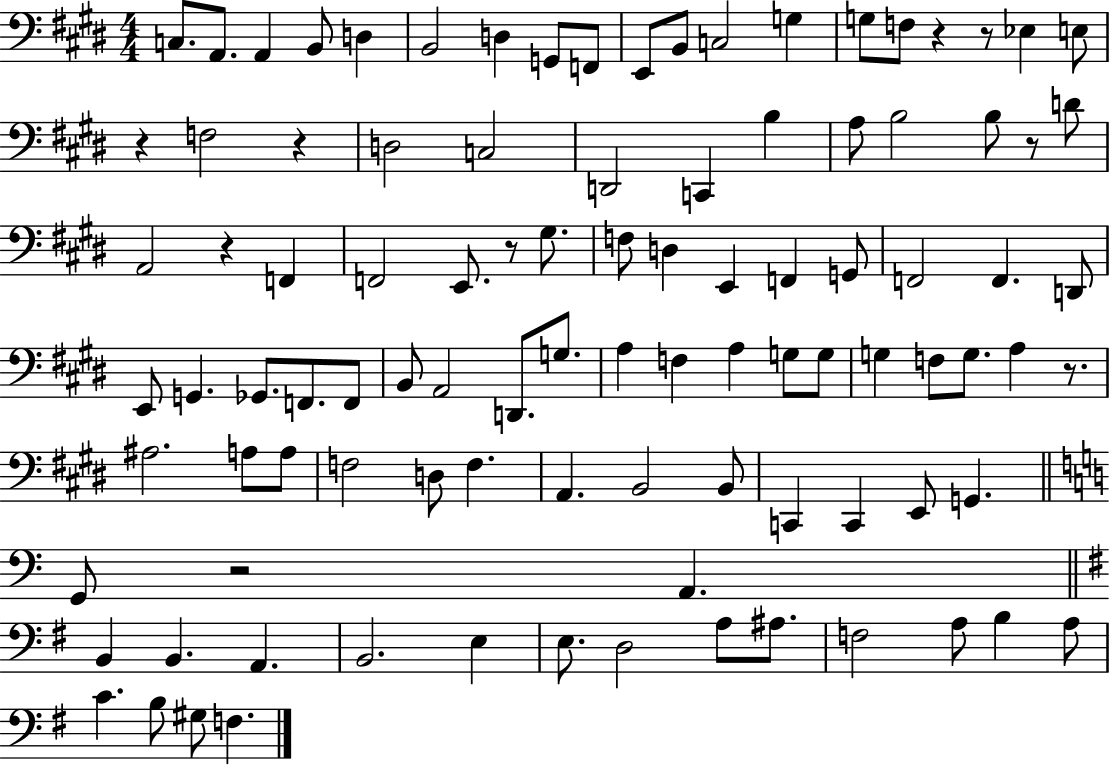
{
  \clef bass
  \numericTimeSignature
  \time 4/4
  \key e \major
  c8. a,8. a,4 b,8 d4 | b,2 d4 g,8 f,8 | e,8 b,8 c2 g4 | g8 f8 r4 r8 ees4 e8 | \break r4 f2 r4 | d2 c2 | d,2 c,4 b4 | a8 b2 b8 r8 d'8 | \break a,2 r4 f,4 | f,2 e,8. r8 gis8. | f8 d4 e,4 f,4 g,8 | f,2 f,4. d,8 | \break e,8 g,4. ges,8. f,8. f,8 | b,8 a,2 d,8. g8. | a4 f4 a4 g8 g8 | g4 f8 g8. a4 r8. | \break ais2. a8 a8 | f2 d8 f4. | a,4. b,2 b,8 | c,4 c,4 e,8 g,4. | \break \bar "||" \break \key a \minor g,8 r2 a,4. | \bar "||" \break \key g \major b,4 b,4. a,4. | b,2. e4 | e8. d2 a8 ais8. | f2 a8 b4 a8 | \break c'4. b8 gis8 f4. | \bar "|."
}